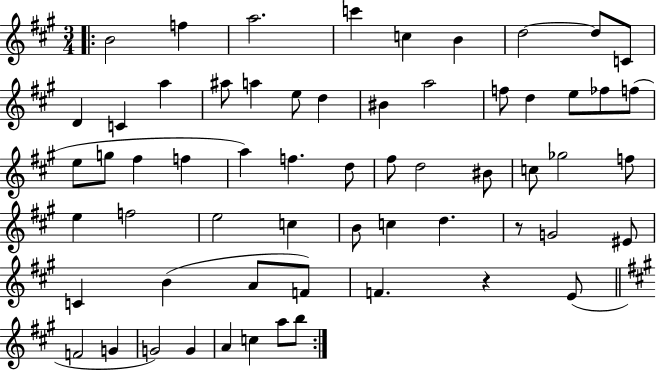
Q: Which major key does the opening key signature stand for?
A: A major